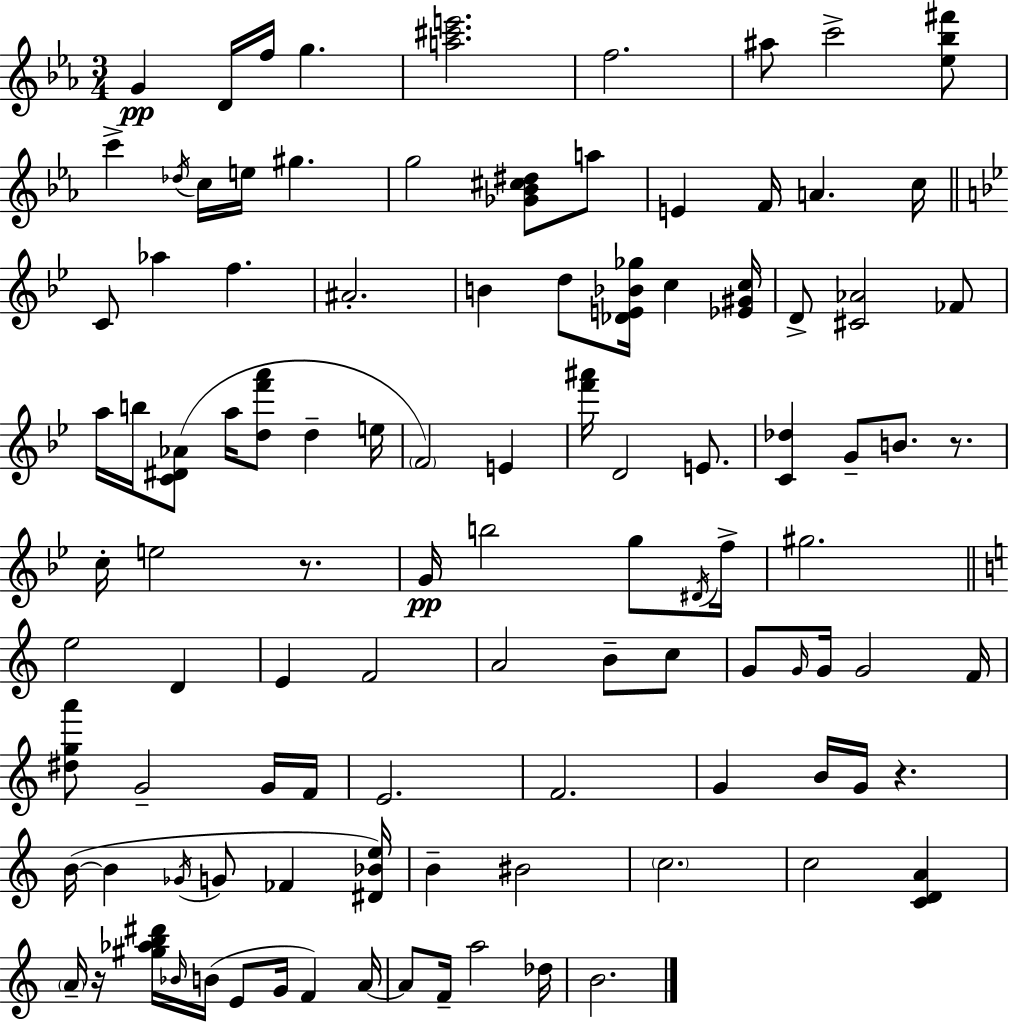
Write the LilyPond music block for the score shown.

{
  \clef treble
  \numericTimeSignature
  \time 3/4
  \key ees \major
  g'4\pp d'16 f''16 g''4. | <a'' cis''' e'''>2. | f''2. | ais''8 c'''2-> <ees'' bes'' fis'''>8 | \break c'''4-> \acciaccatura { des''16 } c''16 e''16 gis''4. | g''2 <ges' bes' cis'' dis''>8 a''8 | e'4 f'16 a'4. c''16 | \bar "||" \break \key g \minor c'8 aes''4 f''4. | ais'2.-. | b'4 d''8 <des' e' bes' ges''>16 c''4 <ees' gis' c''>16 | d'8-> <cis' aes'>2 fes'8 | \break a''16 b''16 <c' dis' aes'>8( a''16 <d'' f''' a'''>8 d''4-- e''16 | \parenthesize f'2) e'4 | <f''' ais'''>16 d'2 e'8. | <c' des''>4 g'8-- b'8. r8. | \break c''16-. e''2 r8. | g'16\pp b''2 g''8 \acciaccatura { dis'16 } f''16-> | gis''2. | \bar "||" \break \key c \major e''2 d'4 | e'4 f'2 | a'2 b'8-- c''8 | g'8 \grace { g'16 } g'16 g'2 f'16 | \break <dis'' g'' a'''>8 g'2-- g'16 f'16 | e'2. | f'2. | g'4 b'16 g'16 r4. | \break b'16~( b'4 \acciaccatura { ges'16 } g'8 fes'4 <dis' bes' e''>16) | b'4-- bis'2 | \parenthesize c''2. | c''2 <c' d' a'>4 | \break \parenthesize a'16-- r16 <gis'' aes'' b'' dis'''>16 \grace { bes'16 } b'16( e'8 g'16 f'4) a'16~ | a'8 f'16-- a''2 des''16 | b'2. | \bar "|."
}